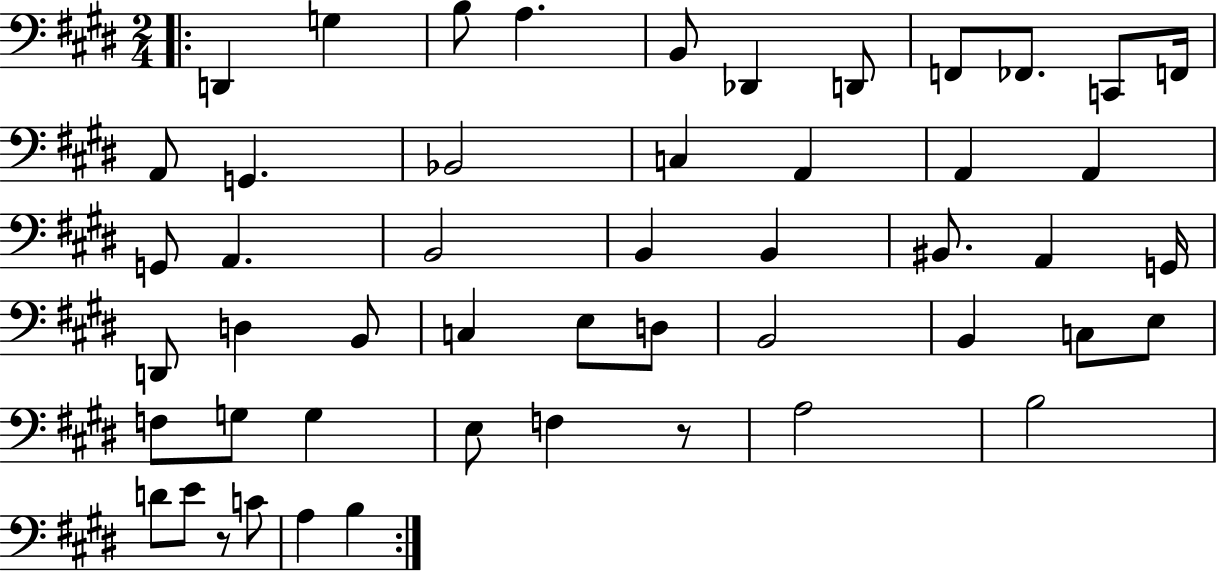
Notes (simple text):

D2/q G3/q B3/e A3/q. B2/e Db2/q D2/e F2/e Fb2/e. C2/e F2/s A2/e G2/q. Bb2/h C3/q A2/q A2/q A2/q G2/e A2/q. B2/h B2/q B2/q B#2/e. A2/q G2/s D2/e D3/q B2/e C3/q E3/e D3/e B2/h B2/q C3/e E3/e F3/e G3/e G3/q E3/e F3/q R/e A3/h B3/h D4/e E4/e R/e C4/e A3/q B3/q